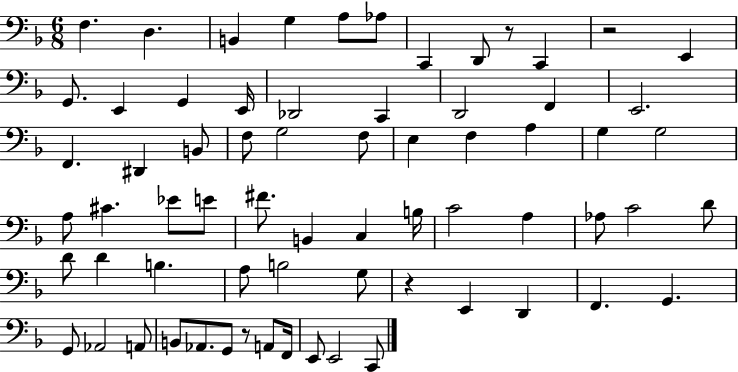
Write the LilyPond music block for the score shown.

{
  \clef bass
  \numericTimeSignature
  \time 6/8
  \key f \major
  f4. d4. | b,4 g4 a8 aes8 | c,4 d,8 r8 c,4 | r2 e,4 | \break g,8. e,4 g,4 e,16 | des,2 c,4 | d,2 f,4 | e,2. | \break f,4. dis,4 b,8 | f8 g2 f8 | e4 f4 a4 | g4 g2 | \break a8 cis'4. ees'8 e'8 | fis'8. b,4 c4 b16 | c'2 a4 | aes8 c'2 d'8 | \break d'8 d'4 b4. | a8 b2 g8 | r4 e,4 d,4 | f,4. g,4. | \break g,8 aes,2 a,8 | b,8 aes,8. g,8 r8 a,8 f,16 | e,8 e,2 c,8 | \bar "|."
}